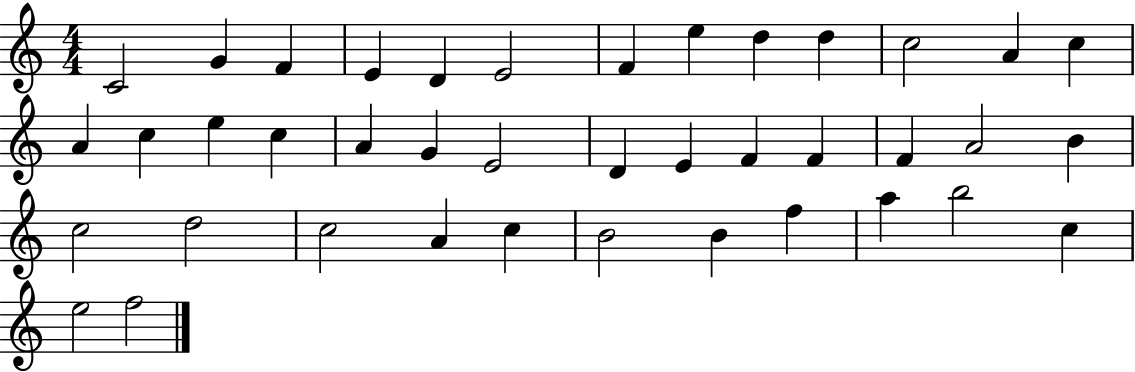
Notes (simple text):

C4/h G4/q F4/q E4/q D4/q E4/h F4/q E5/q D5/q D5/q C5/h A4/q C5/q A4/q C5/q E5/q C5/q A4/q G4/q E4/h D4/q E4/q F4/q F4/q F4/q A4/h B4/q C5/h D5/h C5/h A4/q C5/q B4/h B4/q F5/q A5/q B5/h C5/q E5/h F5/h